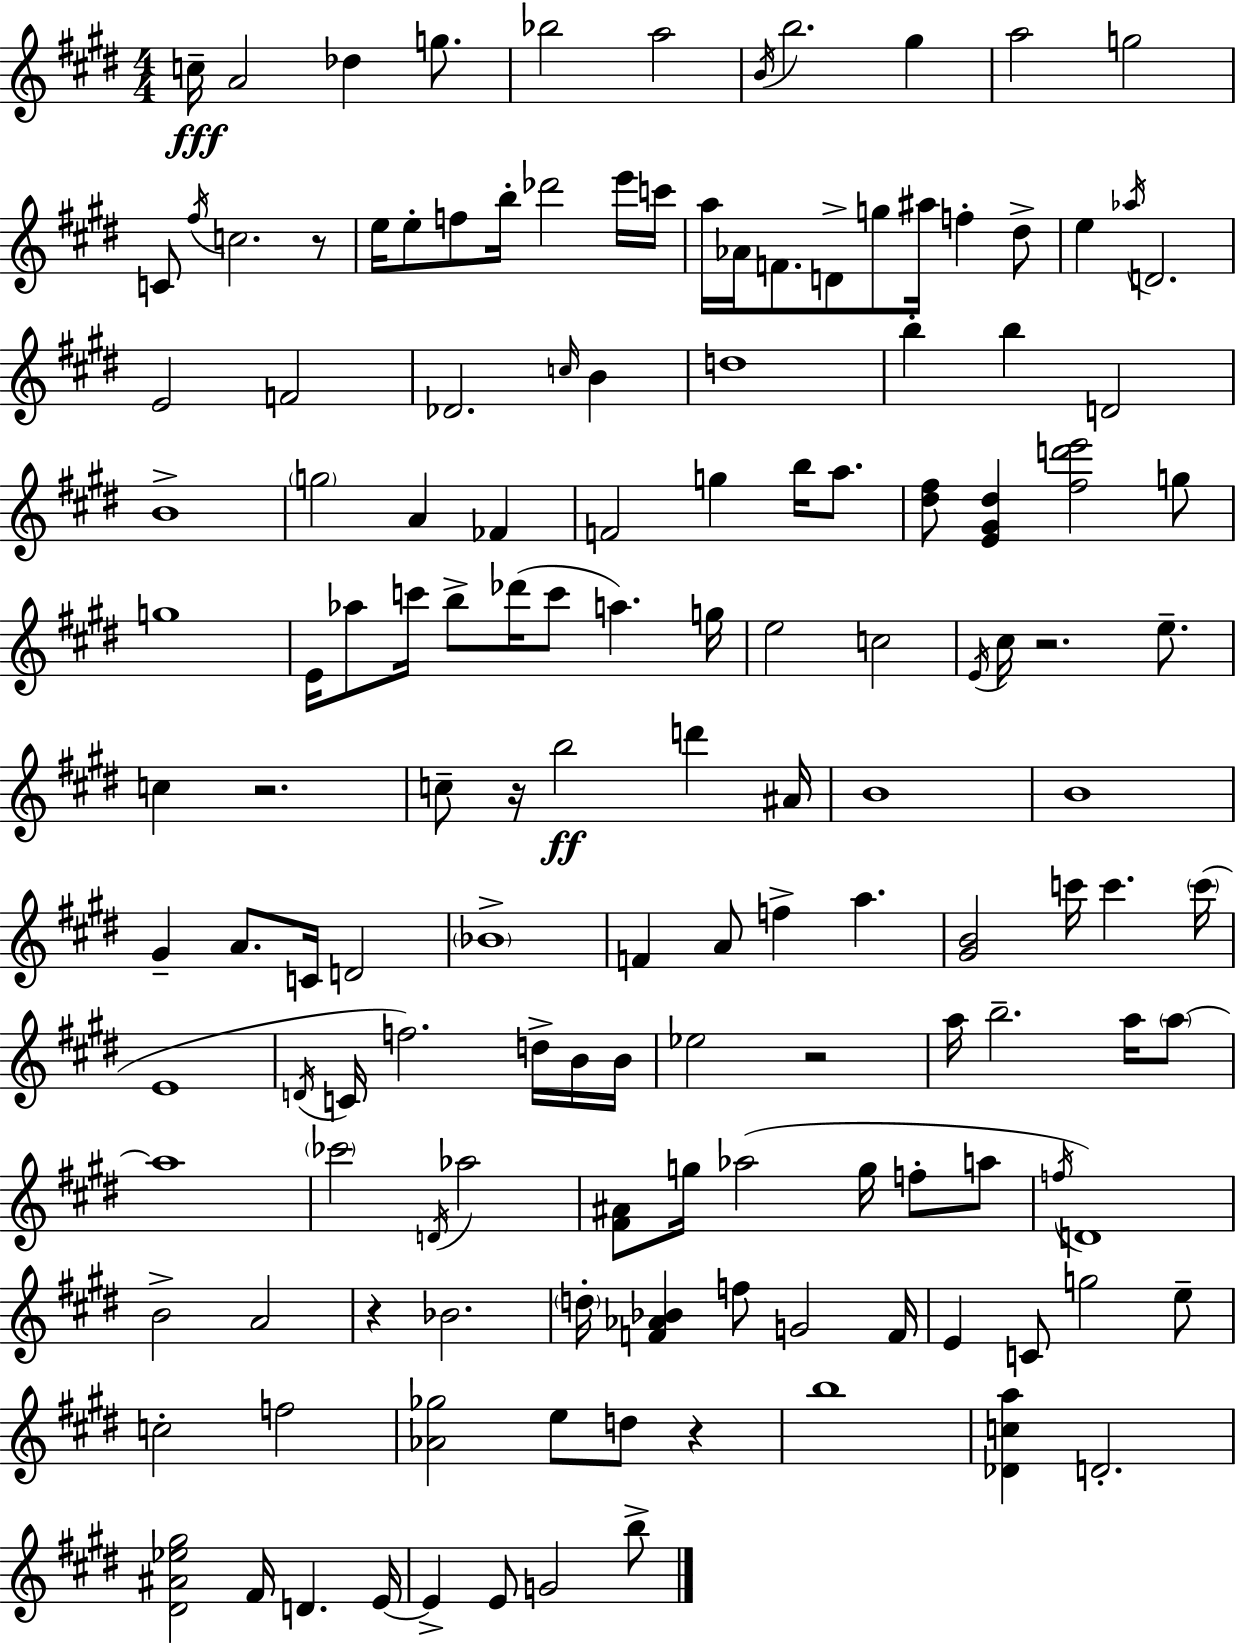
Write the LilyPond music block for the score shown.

{
  \clef treble
  \numericTimeSignature
  \time 4/4
  \key e \major
  c''16--\fff a'2 des''4 g''8. | bes''2 a''2 | \acciaccatura { b'16 } b''2. gis''4 | a''2 g''2 | \break c'8 \acciaccatura { fis''16 } c''2. r8 | e''16 e''8-. f''8 b''16-. des'''2 e'''16 c'''16 | a''16 aes'16 f'8. d'8-> g''8 ais''16 f''4-. dis''8-> | e''4 \acciaccatura { aes''16 } d'2. | \break e'2 f'2 | des'2. \grace { c''16 } b'4 | d''1 | b''4-. b''4 d'2 | \break b'1-> | \parenthesize g''2 a'4 fes'4 | f'2 g''4 b''16 a''8. | <dis'' fis''>8 <e' gis' dis''>4 <fis'' d''' e'''>2 g''8 | \break g''1 | e'16 aes''8 c'''16 b''8-> des'''16( c'''8 a''4.) g''16 | e''2 c''2 | \acciaccatura { e'16 } cis''16 r2. e''8.-- | \break c''4 r2. | c''8-- r16 b''2\ff d'''4 ais'16 | b'1 | b'1 | \break gis'4-- a'8. c'16 d'2 | \parenthesize bes'1-> | f'4 a'8 f''4-> a''4. | <gis' b'>2 c'''16 c'''4. \parenthesize c'''16( | \break e'1 | \acciaccatura { d'16 } c'16 f''2.) d''16-> b'16 b'16 | ees''2 r2 | a''16 b''2.-- a''16 \parenthesize a''8~ | \break a''1 | \parenthesize ces'''2 \acciaccatura { d'16 } aes''2 | <fis' ais'>8 g''16 aes''2( g''16 f''8-. a''8 | \acciaccatura { f''16 }) d'1 | \break b'2-> a'2 | r4 bes'2. | \parenthesize d''16-. <f' aes' bes'>4 f''8 g'2 f'16 | e'4 c'8 g''2 e''8-- | \break c''2-. f''2 | <aes' ges''>2 e''8 d''8 r4 | b''1 | <des' c'' a''>4 d'2.-. | \break <dis' ais' ees'' gis''>2 fis'16 d'4. e'16~ | e'4-> e'8 g'2 b''8-> | \bar "|."
}